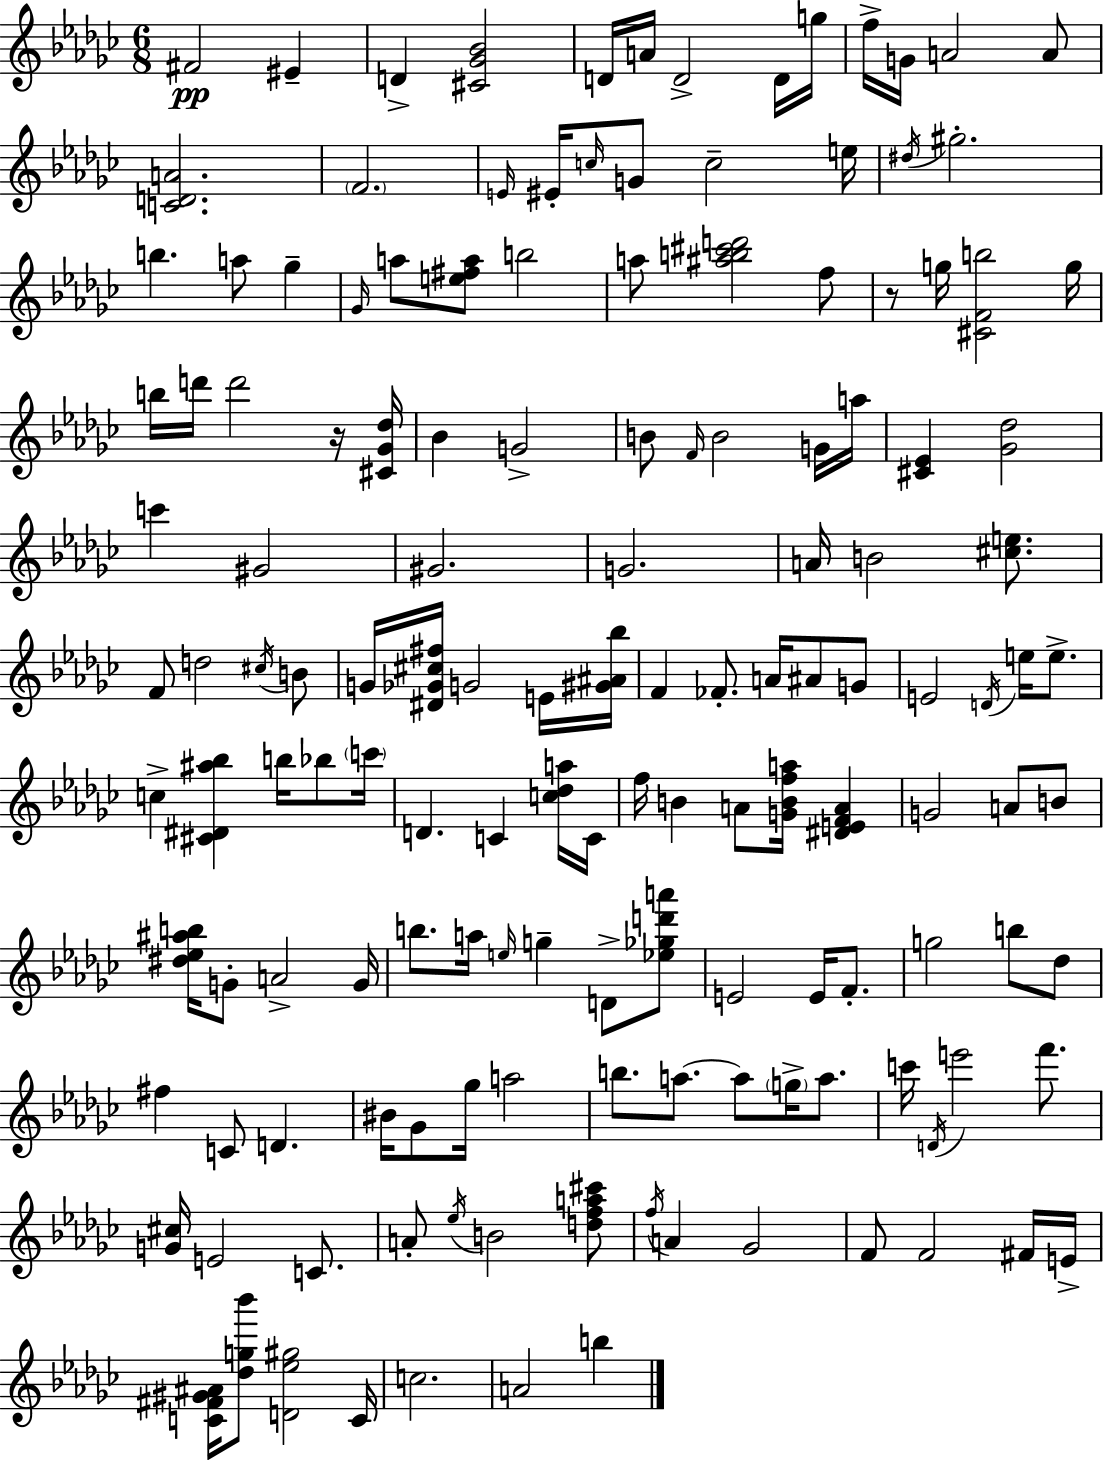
{
  \clef treble
  \numericTimeSignature
  \time 6/8
  \key ees \minor
  fis'2\pp eis'4-- | d'4-> <cis' ges' bes'>2 | d'16 a'16 d'2-> d'16 g''16 | f''16-> g'16 a'2 a'8 | \break <c' d' a'>2. | \parenthesize f'2. | \grace { e'16 } eis'16-. \grace { c''16 } g'8 c''2-- e''16 | \acciaccatura { dis''16 } gis''2.-. | \break b''4. a''8 ges''4-- | \grace { ges'16 } a''8 <e'' fis'' a''>8 b''2 | a''8 <ais'' b'' cis''' d'''>2 f''8 | r8 g''16 <cis' f' b''>2 g''16 | \break b''16 d'''16 d'''2 r16 <cis' ges' des''>16 | bes'4 g'2-> | b'8 \grace { f'16 } b'2 g'16 a''16 | <cis' ees'>4 <ges' des''>2 | \break c'''4 gis'2 | gis'2. | g'2. | a'16 b'2 <cis'' e''>8. | \break f'8 d''2 \acciaccatura { cis''16 } b'8 | g'16 <dis' ges' cis'' fis''>16 g'2 e'16 <gis' ais' bes''>16 | f'4 fes'8.-. a'16 ais'8 g'8 | e'2 \acciaccatura { d'16 } e''16 e''8.-> | \break c''4-> <cis' dis' ais'' bes''>4 b''16 bes''8 \parenthesize c'''16 | d'4. c'4 <c'' des'' a''>16 c'16 | f''16 b'4 a'8 <g' b' f'' a''>16 <dis' e' f' a'>4 | g'2 a'8 b'8 | \break <dis'' ees'' ais'' b''>16 g'8-. a'2-> g'16 | b''8. a''16 \grace { e''16 } g''4-- d'8-> <ees'' ges'' d''' a'''>8 | e'2 e'16 f'8.-. | g''2 b''8 des''8 | \break fis''4 c'8 d'4. | bis'16 ges'8 ges''16 a''2 | b''8. a''8.~ a''8 \parenthesize g''16-> a''8. | c'''16 \acciaccatura { d'16 } e'''2 f'''8. | \break <g' cis''>16 e'2 c'8. | a'8-. \acciaccatura { ees''16 } b'2 <d'' f'' a'' cis'''>8 | \acciaccatura { f''16 } a'4 ges'2 | f'8 f'2 fis'16 e'16-> | \break <c' fis' gis' ais'>16 <des'' g'' bes'''>8 <d' ees'' gis''>2 c'16 | c''2. | a'2 b''4 | \bar "|."
}